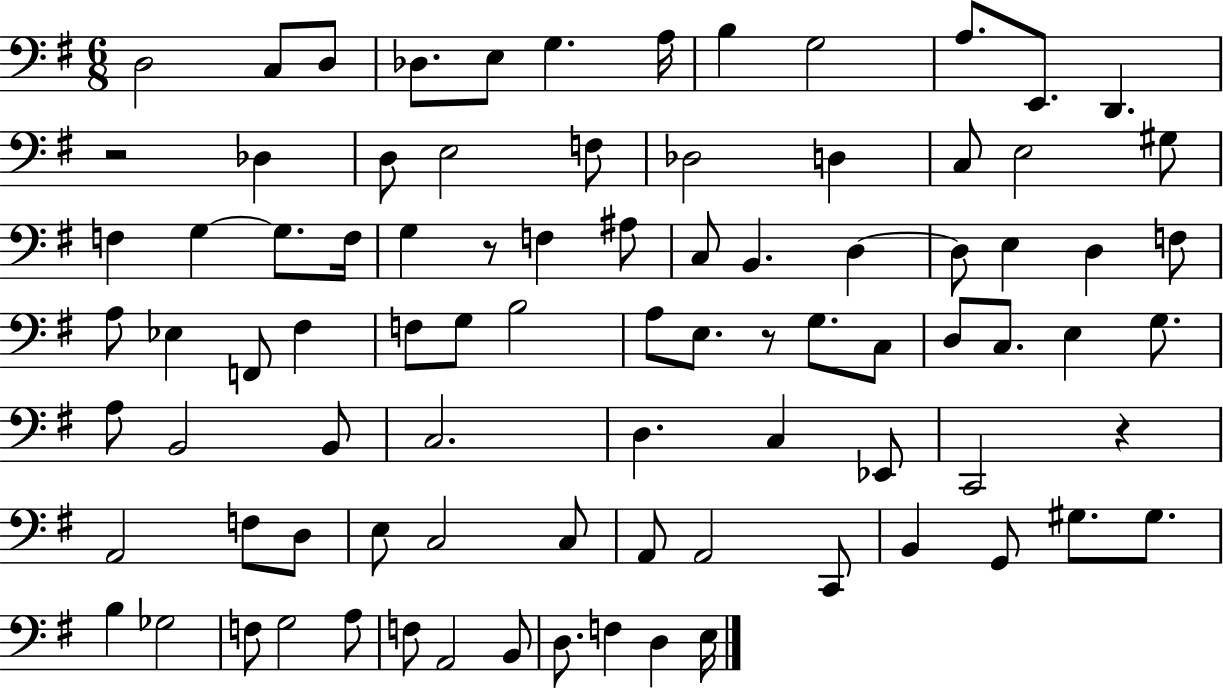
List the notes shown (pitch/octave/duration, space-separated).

D3/h C3/e D3/e Db3/e. E3/e G3/q. A3/s B3/q G3/h A3/e. E2/e. D2/q. R/h Db3/q D3/e E3/h F3/e Db3/h D3/q C3/e E3/h G#3/e F3/q G3/q G3/e. F3/s G3/q R/e F3/q A#3/e C3/e B2/q. D3/q D3/e E3/q D3/q F3/e A3/e Eb3/q F2/e F#3/q F3/e G3/e B3/h A3/e E3/e. R/e G3/e. C3/e D3/e C3/e. E3/q G3/e. A3/e B2/h B2/e C3/h. D3/q. C3/q Eb2/e C2/h R/q A2/h F3/e D3/e E3/e C3/h C3/e A2/e A2/h C2/e B2/q G2/e G#3/e. G#3/e. B3/q Gb3/h F3/e G3/h A3/e F3/e A2/h B2/e D3/e. F3/q D3/q E3/s